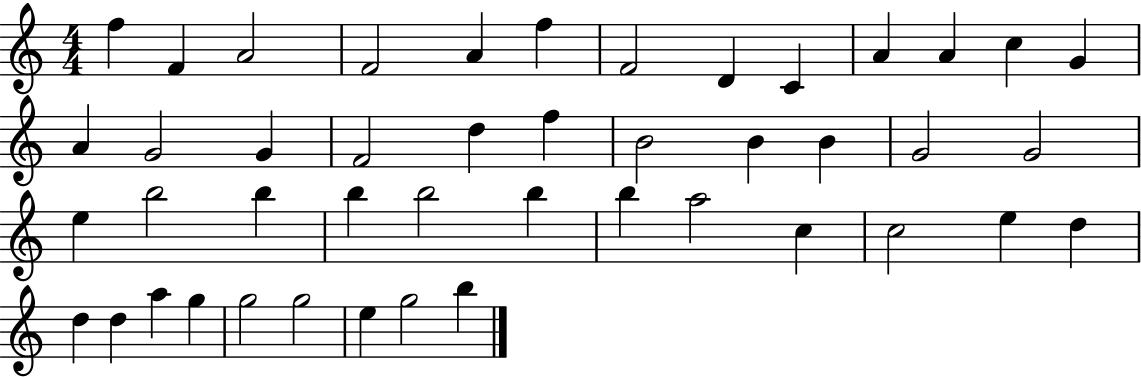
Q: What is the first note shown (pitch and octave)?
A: F5